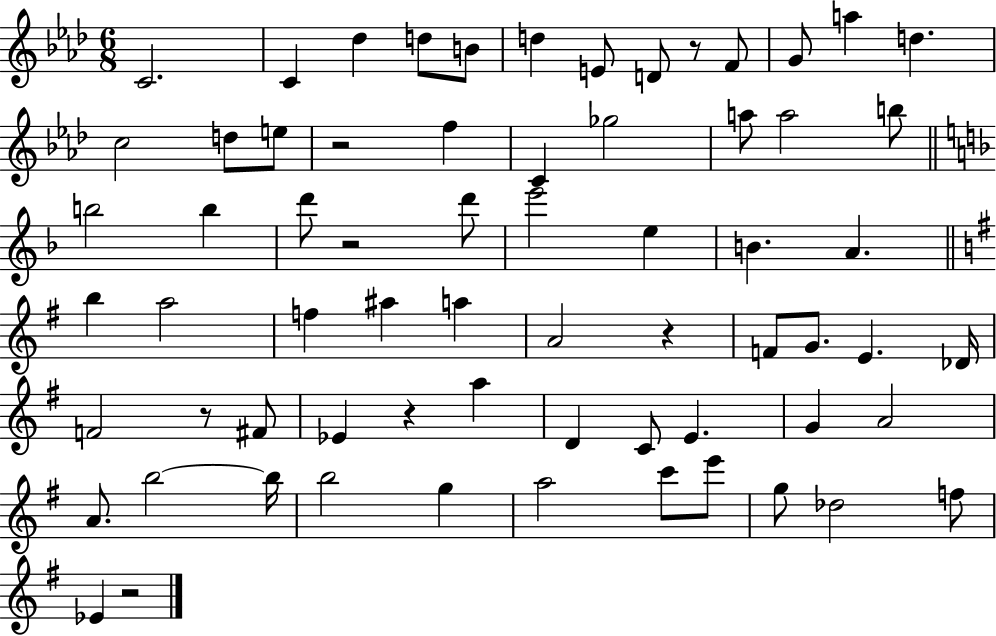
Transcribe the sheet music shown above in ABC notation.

X:1
T:
M:6/8
L:1/8
K:Ab
C6 | C2 d2 =d =B | =d2 =E =D z F | G =a2 =d3 |
c4 =d =e | z4 f2 | C2 _g4 | =a =a4 =b ||
K:F
=b4 =b2 | d' z4 d' | e'4 e2 | =B3 A3 ||
K:Em
b2 a4 | =f2 ^a2 =a2 | A4 z2 | =F G3/2 E3 _D/2 |
=F4 z ^F | _E2 z2 a2 | D2 C E3 | G2 A4 |
A3/2 b4- b/2 | b4 g2 | a4 c' e' | g _d4 =f |
_E2 z4 |]